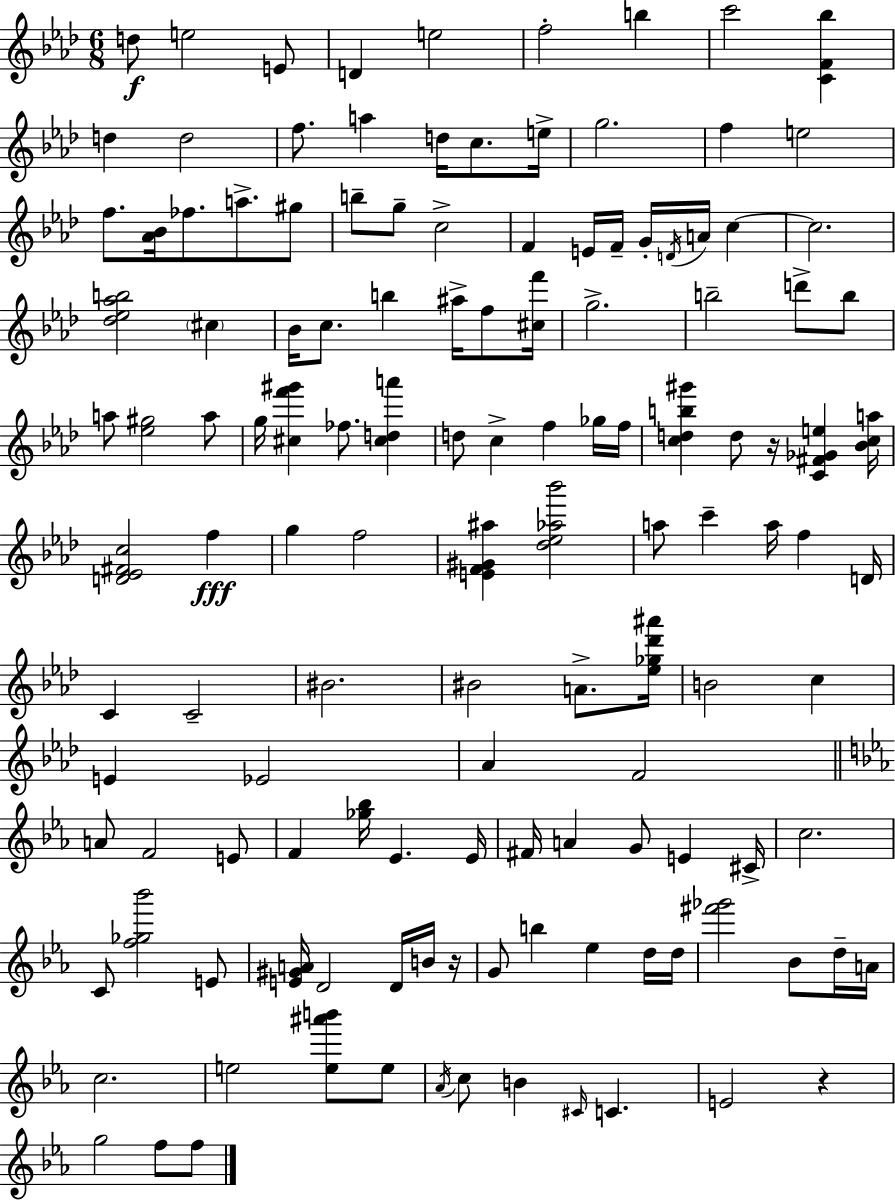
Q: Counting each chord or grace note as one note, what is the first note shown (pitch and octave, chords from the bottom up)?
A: D5